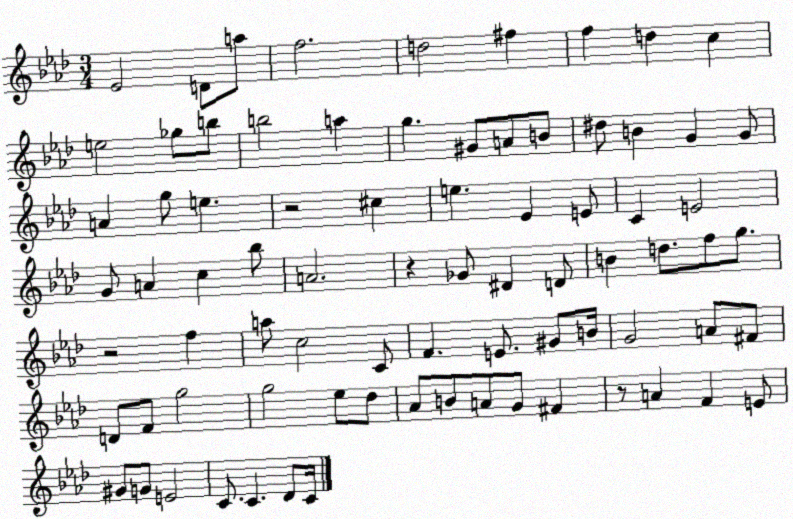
X:1
T:
M:3/4
L:1/8
K:Ab
E4 =D =a | f6 | =d4 ^f2 | f2 =d2 c2 |
=e4 _g =b | =b4 =a2 | g3 ^G =A =B | ^d =B2 G2 G |
=A2 g =e3 | z4 ^c2 | =e3 _E2 =E | C2 =E4 |
G =A2 c2 b | =A6 | z2 _G ^D2 =D | =B2 =d3/2 f g3/2 |
z4 f2 | =a c4 C | F3 =E3/2 ^G =B/2 | G4 =A ^F |
=D F g4 | g4 e d | A =B =A G ^F2 | z =A2 F2 =E |
^G =G =E4 | C3/2 C3 D C/2 |]